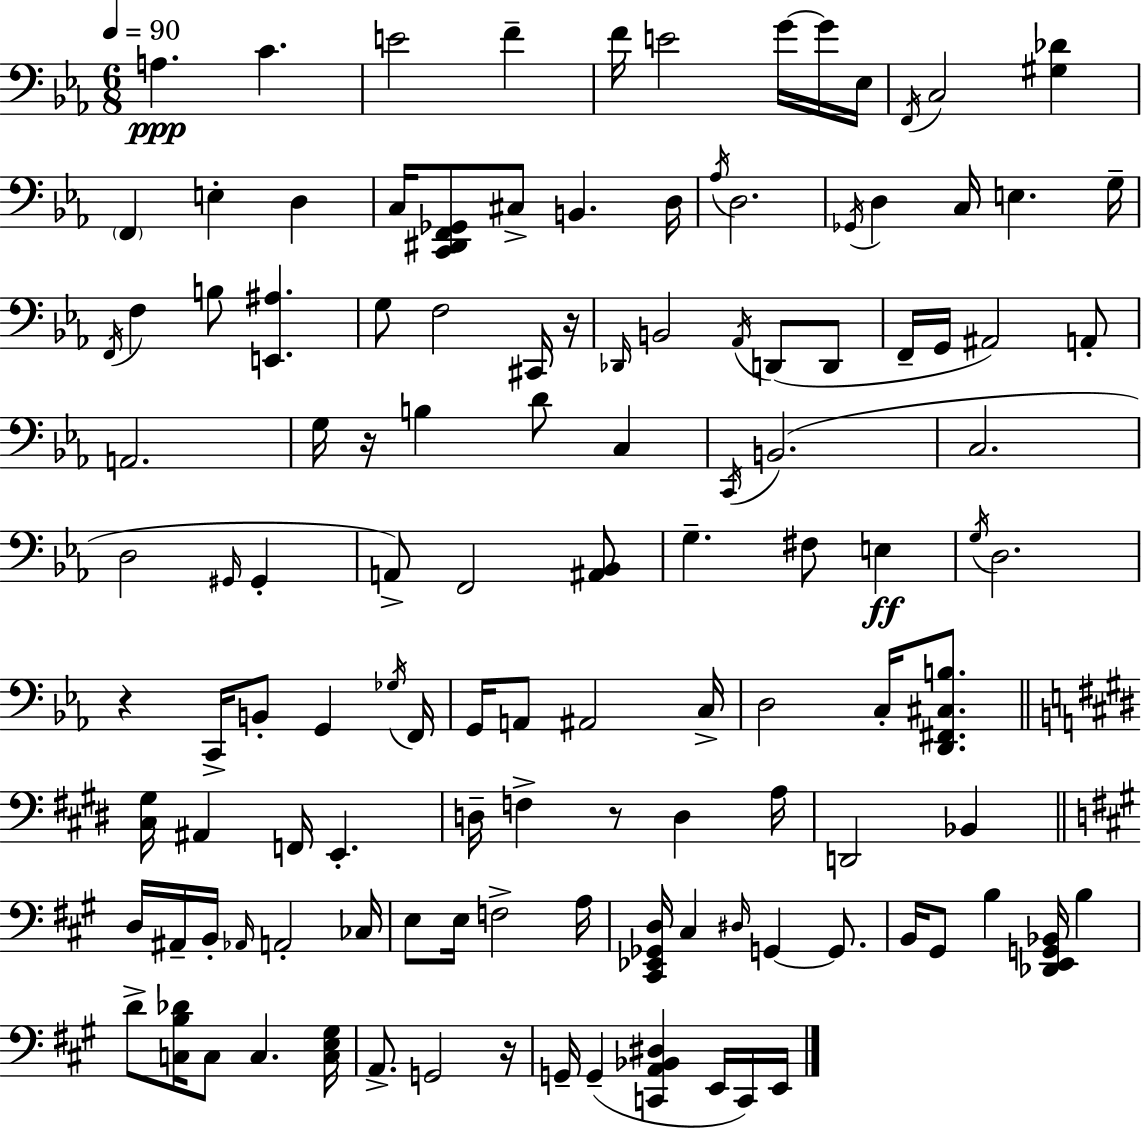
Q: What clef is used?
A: bass